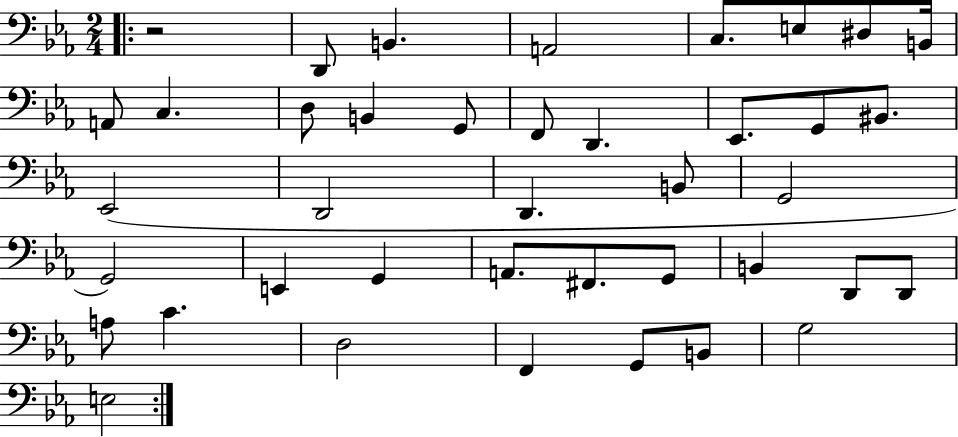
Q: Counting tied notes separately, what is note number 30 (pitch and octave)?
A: D2